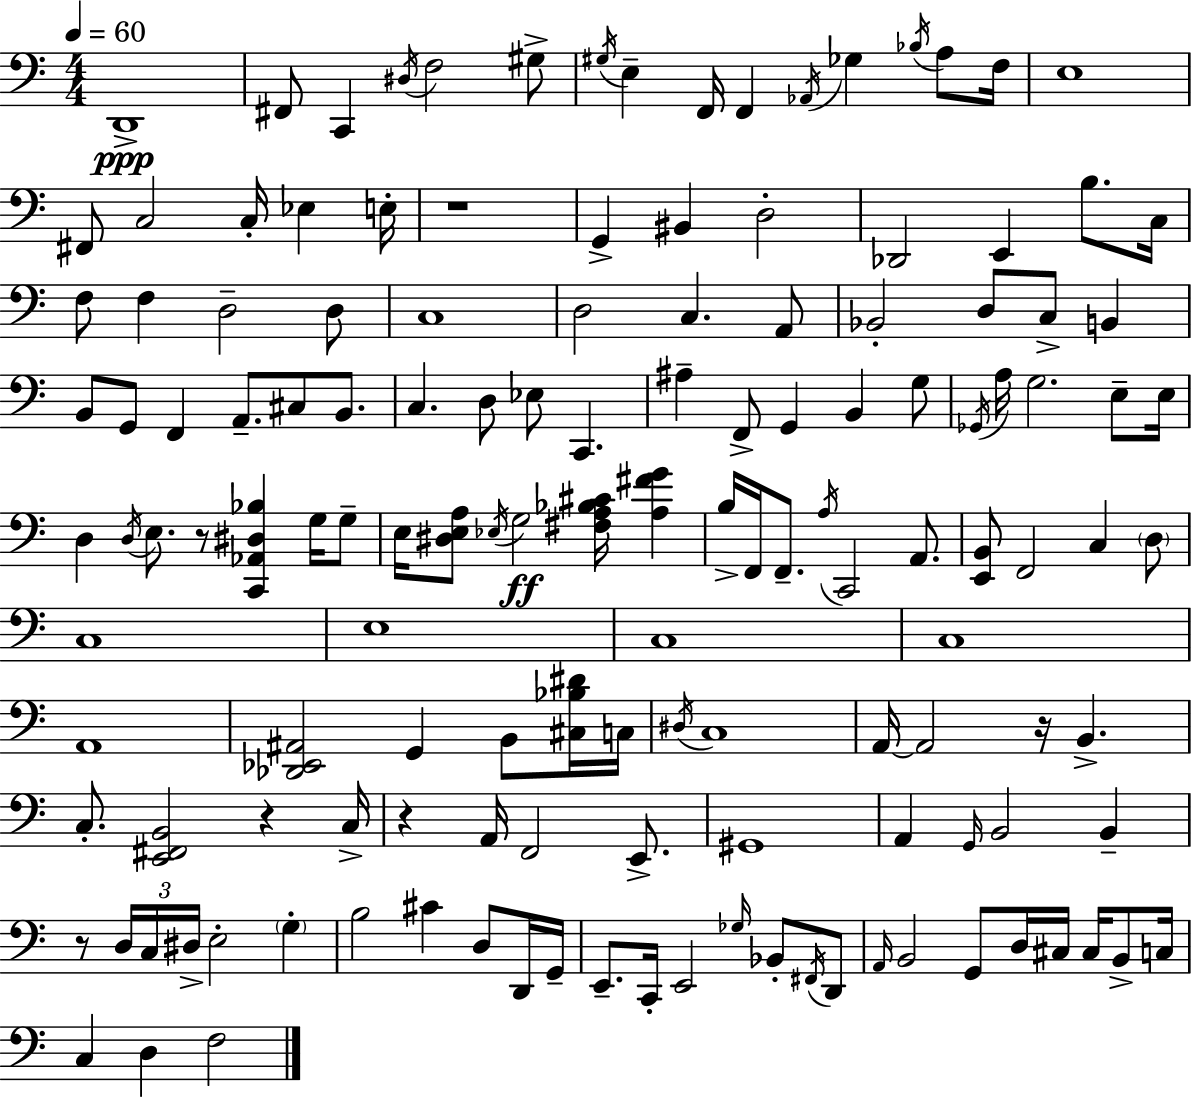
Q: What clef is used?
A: bass